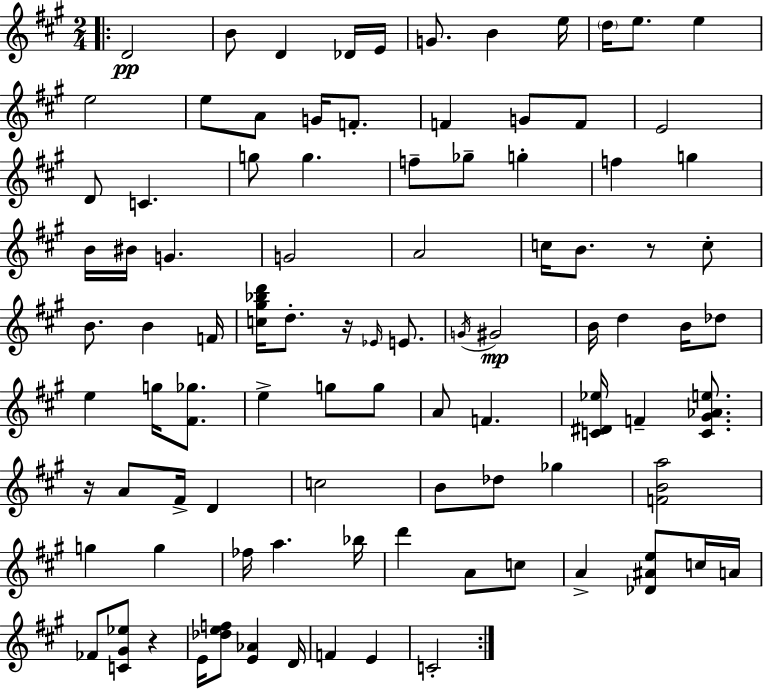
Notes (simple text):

D4/h B4/e D4/q Db4/s E4/s G4/e. B4/q E5/s D5/s E5/e. E5/q E5/h E5/e A4/e G4/s F4/e. F4/q G4/e F4/e E4/h D4/e C4/q. G5/e G5/q. F5/e Gb5/e G5/q F5/q G5/q B4/s B#4/s G4/q. G4/h A4/h C5/s B4/e. R/e C5/e B4/e. B4/q F4/s [C5,G#5,Bb5,D6]/s D5/e. R/s {Eb4/s} E4/e. {G4/s} G#4/h B4/s D5/q B4/s Db5/e E5/q G5/s [F#4,Gb5]/e. E5/q G5/e G5/e A4/e F4/q. [C4,D#4,Eb5]/s F4/q [C4,G#4,Ab4,E5]/e. R/s A4/e F#4/s D4/q C5/h B4/e Db5/e Gb5/q [F4,B4,A5]/h G5/q G5/q Fb5/s A5/q. Bb5/s D6/q A4/e C5/e A4/q [Db4,A#4,E5]/e C5/s A4/s Fb4/e [C4,G#4,Eb5]/e R/q E4/s [Db5,E5,F5]/e [E4,Ab4]/q D4/s F4/q E4/q C4/h